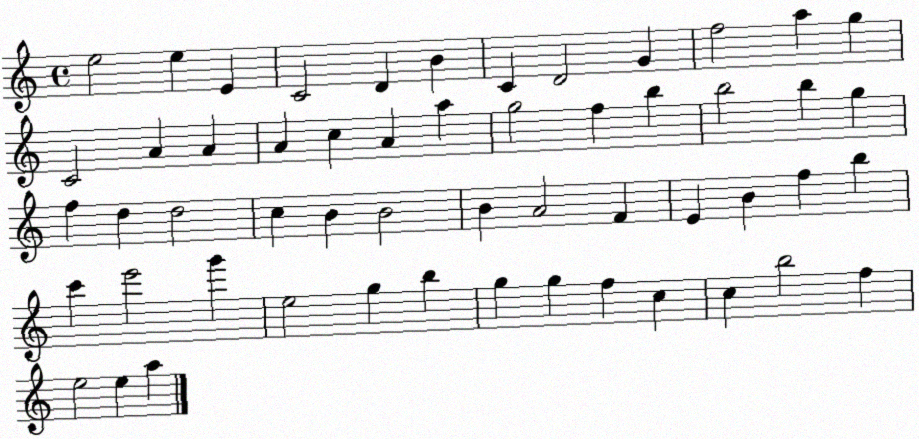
X:1
T:
M:C
L:1/8
K:C
e4 e2 E2 | C4 D2 B2 | C2 D4 G2 | f4 a2 g2 |
C4 A2 A2 | A2 c2 A2 a2 | g4 f2 b2 | b4 b2 g2 |
f2 d2 d4 | c2 B2 B4 | B2 A4 F2 | E2 B2 f2 b2 |
c'2 e'4 g'2 | e4 g2 b2 | g2 g2 f2 c2 | c2 b4 f2 |
e4 e2 a2 |]